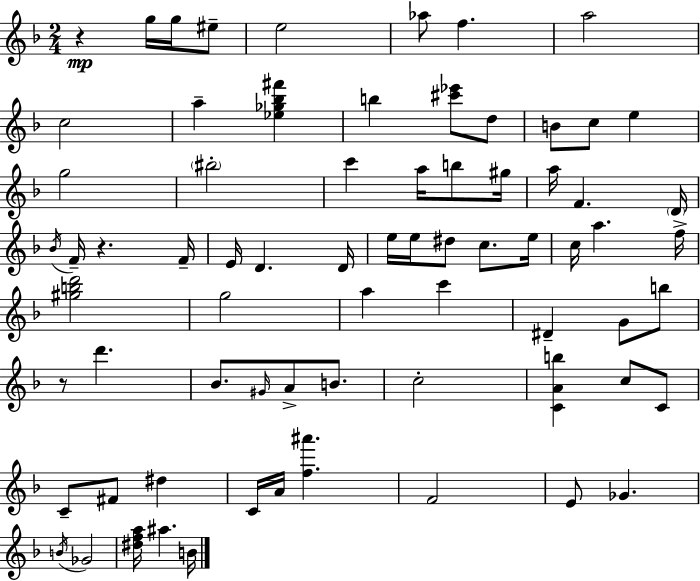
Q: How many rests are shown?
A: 3